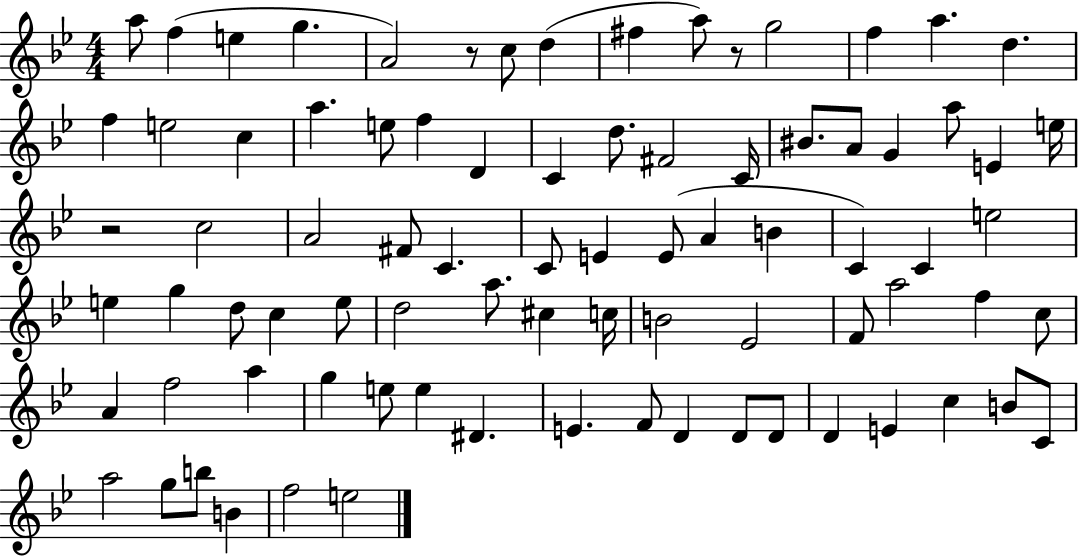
A5/e F5/q E5/q G5/q. A4/h R/e C5/e D5/q F#5/q A5/e R/e G5/h F5/q A5/q. D5/q. F5/q E5/h C5/q A5/q. E5/e F5/q D4/q C4/q D5/e. F#4/h C4/s B#4/e. A4/e G4/q A5/e E4/q E5/s R/h C5/h A4/h F#4/e C4/q. C4/e E4/q E4/e A4/q B4/q C4/q C4/q E5/h E5/q G5/q D5/e C5/q E5/e D5/h A5/e. C#5/q C5/s B4/h Eb4/h F4/e A5/h F5/q C5/e A4/q F5/h A5/q G5/q E5/e E5/q D#4/q. E4/q. F4/e D4/q D4/e D4/e D4/q E4/q C5/q B4/e C4/e A5/h G5/e B5/e B4/q F5/h E5/h